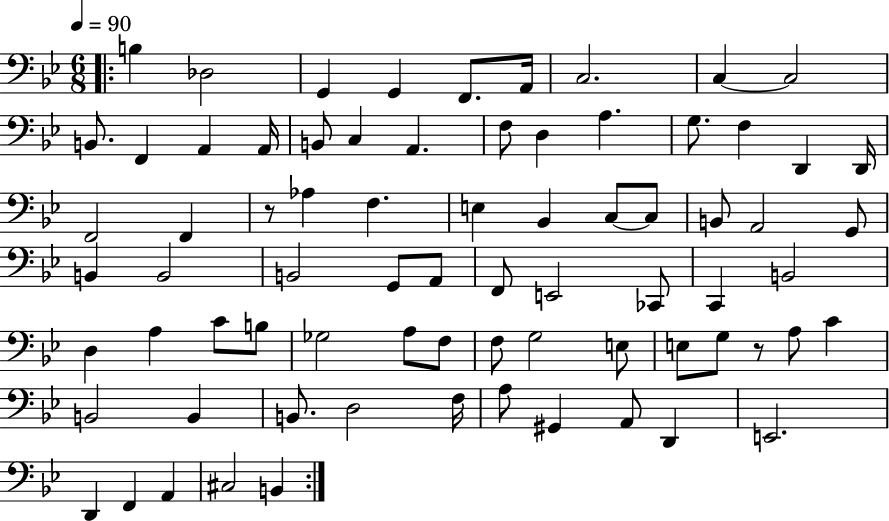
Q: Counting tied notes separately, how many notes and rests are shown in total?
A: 75